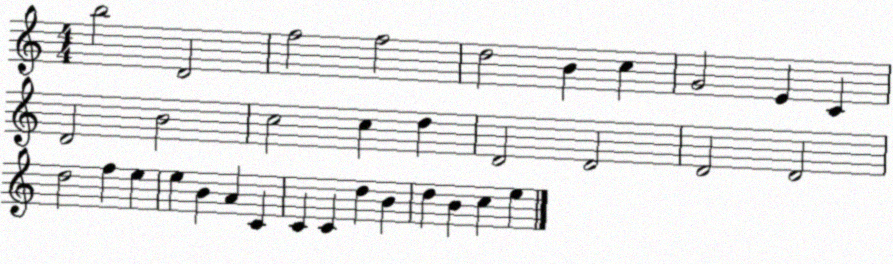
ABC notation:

X:1
T:
M:4/4
L:1/8
K:C
b4 D4 | f4 f4 | d4 B2 c2 | G4 E2 C2 |
D4 B4 | c4 c2 d2 | D4 D4 | D4 D4 |
d4 f2 e2 | e2 B2 A2 C2 | C2 C2 d2 B2 | d2 B2 c2 e2 |]